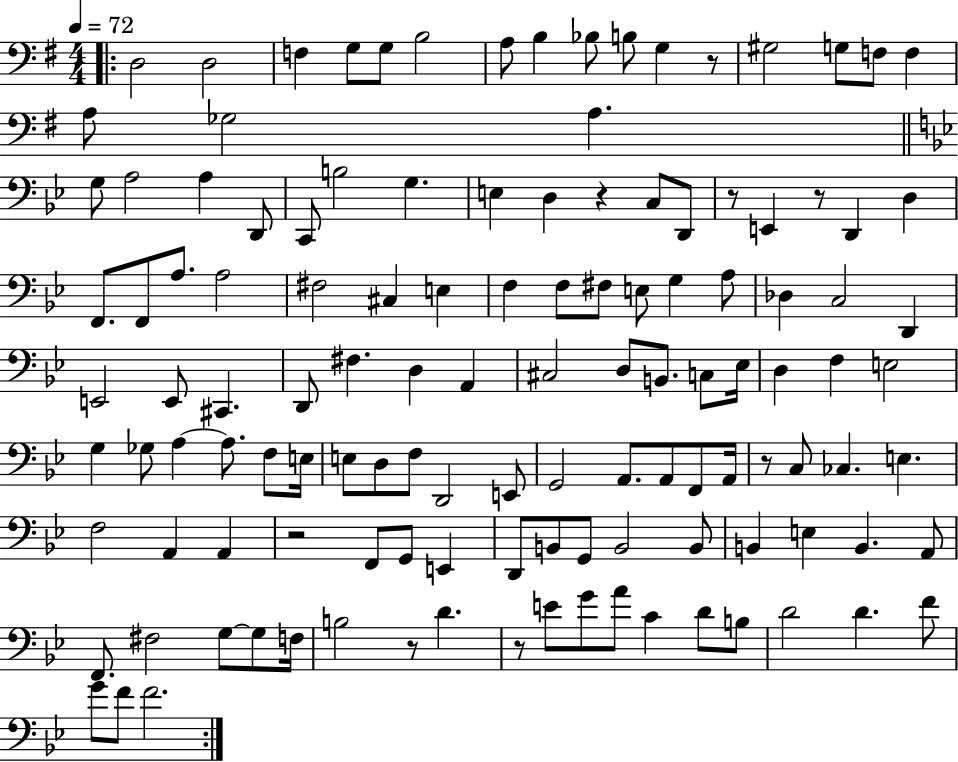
{
  \clef bass
  \numericTimeSignature
  \time 4/4
  \key g \major
  \tempo 4 = 72
  \repeat volta 2 { \bar ".|:" d2 d2 | f4 g8 g8 b2 | a8 b4 bes8 b8 g4 r8 | gis2 g8 f8 f4 | \break a8 ges2 a4. | \bar "||" \break \key bes \major g8 a2 a4 d,8 | c,8 b2 g4. | e4 d4 r4 c8 d,8 | r8 e,4 r8 d,4 d4 | \break f,8. f,8 a8. a2 | fis2 cis4 e4 | f4 f8 fis8 e8 g4 a8 | des4 c2 d,4 | \break e,2 e,8 cis,4. | d,8 fis4. d4 a,4 | cis2 d8 b,8. c8 ees16 | d4 f4 e2 | \break g4 ges8 a4~ a8. f8 e16 | e8 d8 f8 d,2 e,8 | g,2 a,8. a,8 f,8 a,16 | r8 c8 ces4. e4. | \break f2 a,4 a,4 | r2 f,8 g,8 e,4 | d,8 b,8 g,8 b,2 b,8 | b,4 e4 b,4. a,8 | \break f,8. fis2 g8~ g8 f16 | b2 r8 d'4. | r8 e'8 g'8 a'8 c'4 d'8 b8 | d'2 d'4. f'8 | \break g'8 f'8 f'2. | }
}